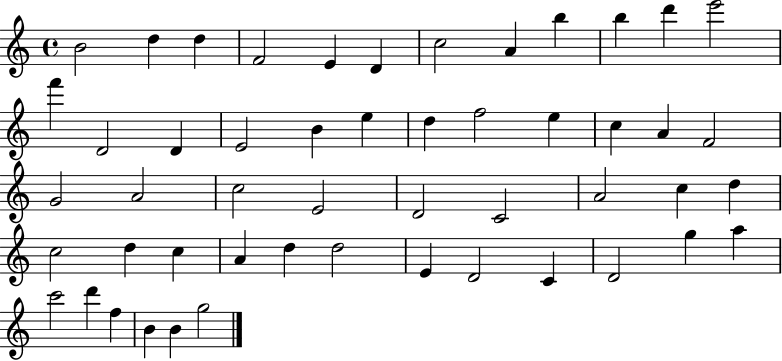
{
  \clef treble
  \time 4/4
  \defaultTimeSignature
  \key c \major
  b'2 d''4 d''4 | f'2 e'4 d'4 | c''2 a'4 b''4 | b''4 d'''4 e'''2 | \break f'''4 d'2 d'4 | e'2 b'4 e''4 | d''4 f''2 e''4 | c''4 a'4 f'2 | \break g'2 a'2 | c''2 e'2 | d'2 c'2 | a'2 c''4 d''4 | \break c''2 d''4 c''4 | a'4 d''4 d''2 | e'4 d'2 c'4 | d'2 g''4 a''4 | \break c'''2 d'''4 f''4 | b'4 b'4 g''2 | \bar "|."
}